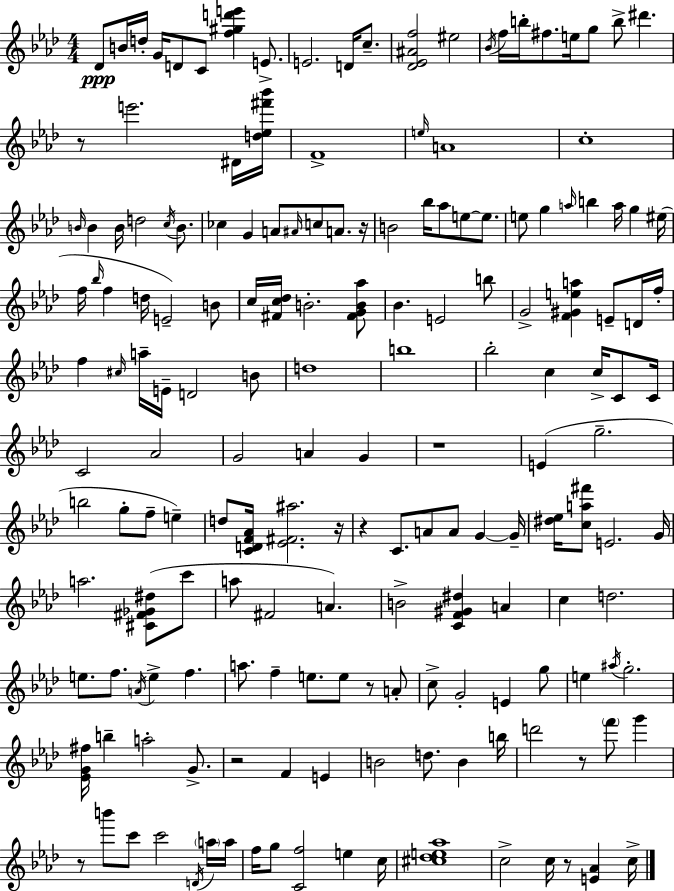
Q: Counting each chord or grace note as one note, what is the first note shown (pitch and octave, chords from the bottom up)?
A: Db4